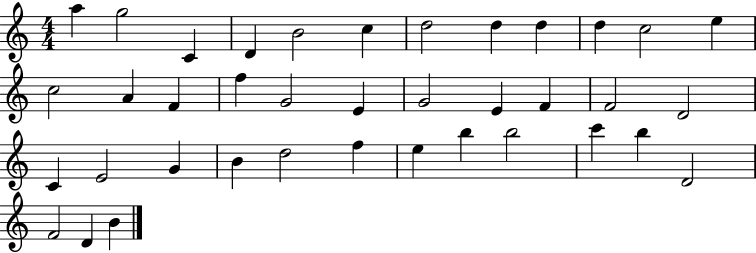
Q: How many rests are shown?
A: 0